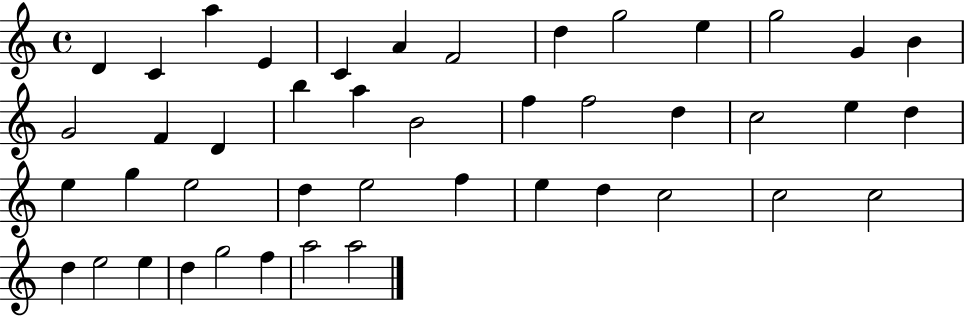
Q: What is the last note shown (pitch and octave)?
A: A5